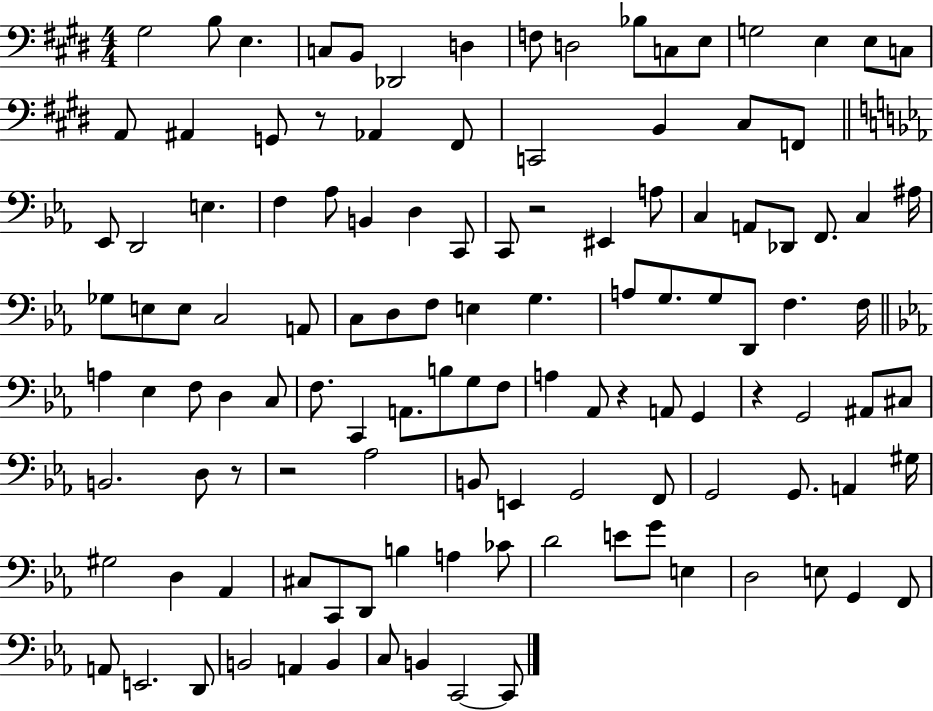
X:1
T:
M:4/4
L:1/8
K:E clef=bass
G,4 B, E,3 | =C, B,, _D,,4 =D,2 | =F, =D,4 _B, =C, E, | =G,4 E,2 E, =C, |
A,, ^A,,2 =G,, z _A,,2 F,, | =C,,4 B,,2 ^C, =F,, ||
K:Eb clef=bass
E,, D,,4 =E,3 | F,2 A, =B,,2 D,2 C,, | C,, z4 ^E,,2 =A, | C,2 =A,, _D,, F,,3/2 C,2 ^A,/2 |
_G, =E, =E, C,4 =A,, | C, D, F, =E,2 G,3 | =A, G,3/2 G, D,, F,3 F,/2 ||
K:Eb clef=bass
=A,2 E,2 F, D,2 C, | F,3/2 C,,2 =A,,3/2 =B, G, F, | =A,2 _A,, z2 =A,, G,,2 | z2 G,,4 ^A,, ^C, |
=B,,6 D, z | z4 A,4 | =B,, =E,,2 G,,4 F,, | G,,4 G,,3/2 =A,,2 ^G,/2 |
^G,4 D,2 A,,2 | ^C, =C,, D,, =B,2 =A,2 _C | D4 =E G =E,2 | D,4 =E, G,,2 F,, |
=A,, =E,,6 D,, | =B,,4 =A,,2 =B,,2 | C, =B,,2 C,,4- C,, |]